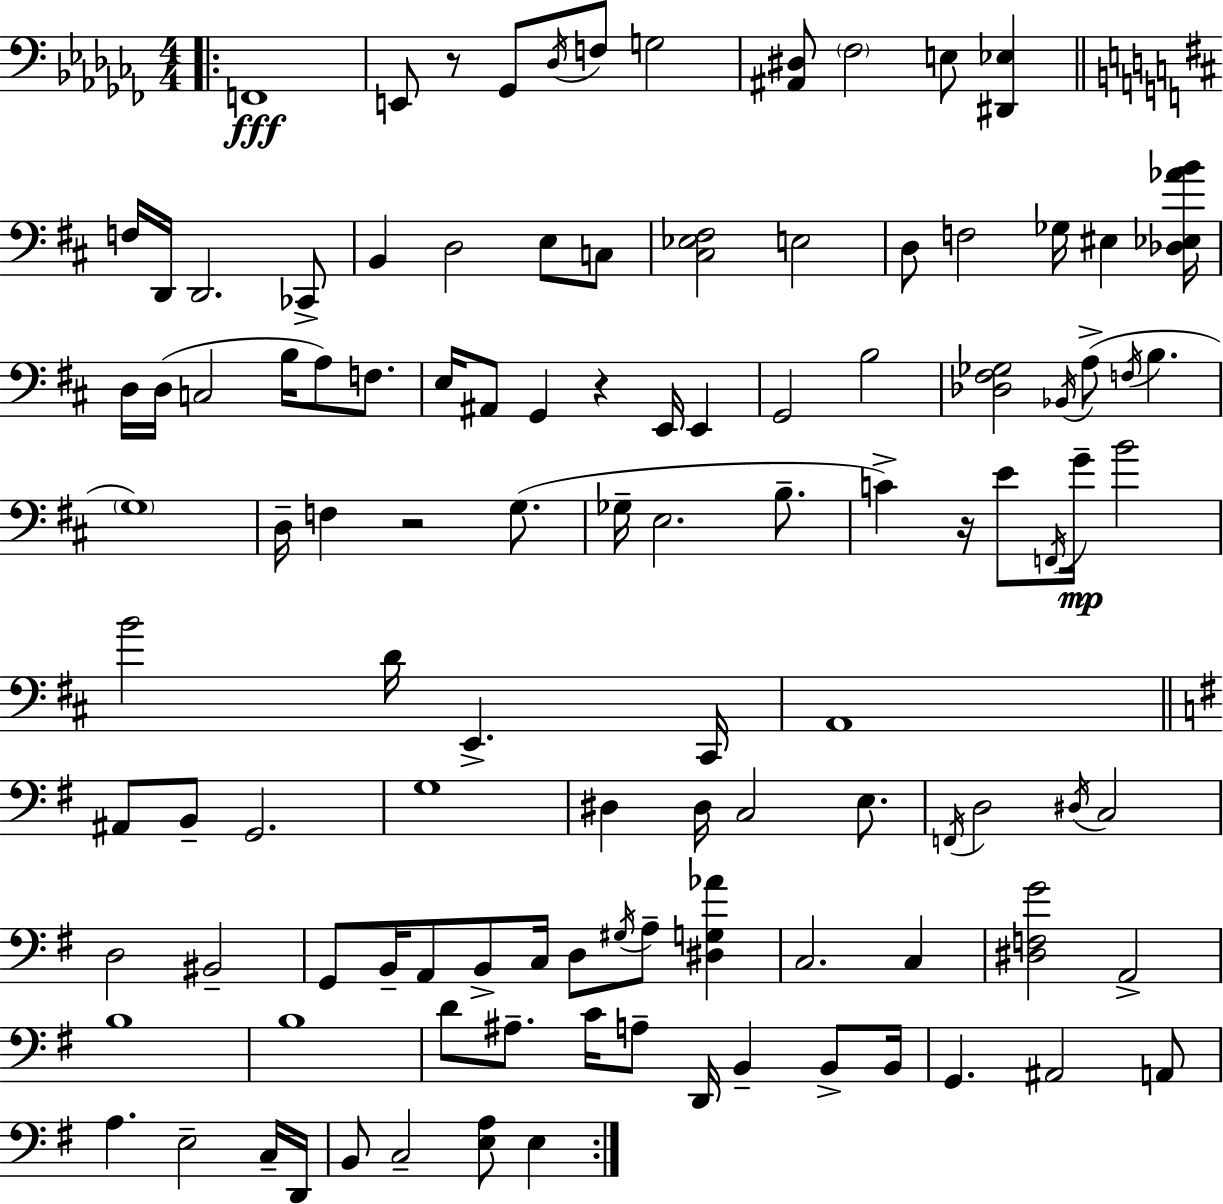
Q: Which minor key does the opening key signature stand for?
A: Ab minor